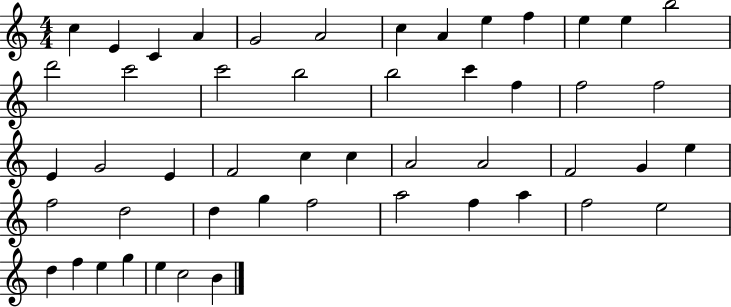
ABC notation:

X:1
T:
M:4/4
L:1/8
K:C
c2 E2 C2 A2 | G4 A4 | c2 A2 e2 f2 | e2 e2 b4 |
d'4 c'4 | c'4 b4 | b4 c'2 f2 | f4 f4 |
E2 G4 E2 | F4 c2 c2 | A4 A4 | F4 G2 e2 |
f4 d4 | d2 g2 f4 | a4 f2 a2 | f4 e4 |
d2 f2 e2 g2 | e2 c4 B2 |]